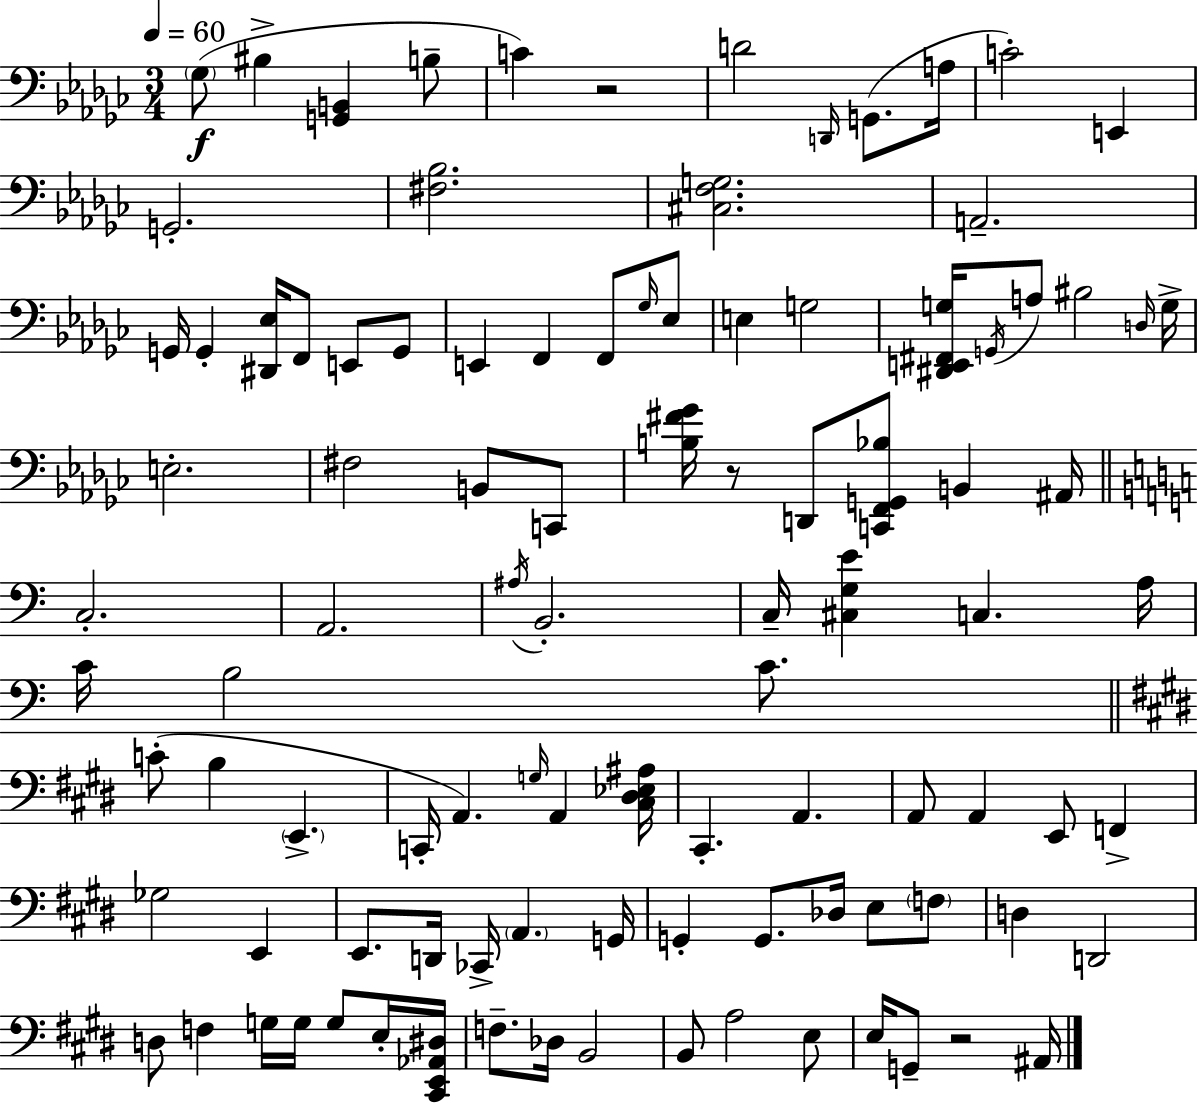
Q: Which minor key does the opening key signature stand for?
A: Eb minor